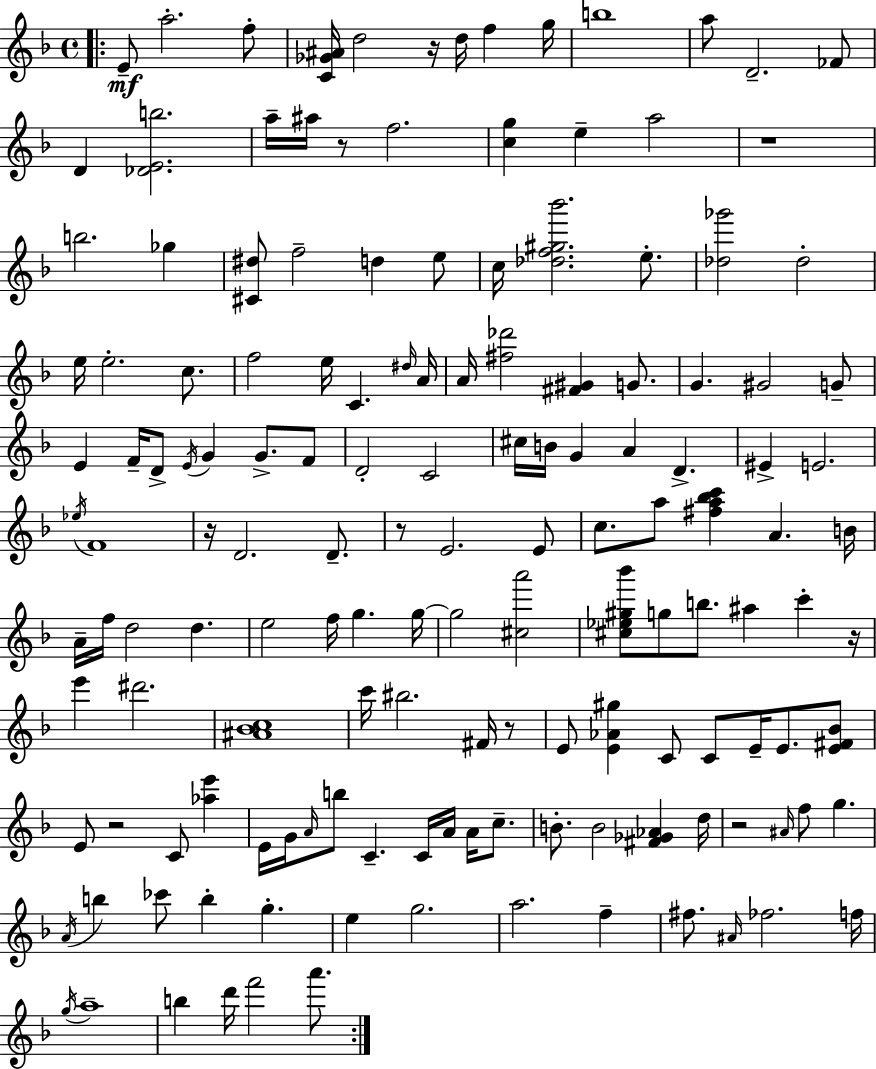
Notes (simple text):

E4/e A5/h. F5/e [C4,Gb4,A#4]/s D5/h R/s D5/s F5/q G5/s B5/w A5/e D4/h. Fb4/e D4/q [Db4,E4,B5]/h. A5/s A#5/s R/e F5/h. [C5,G5]/q E5/q A5/h R/w B5/h. Gb5/q [C#4,D#5]/e F5/h D5/q E5/e C5/s [Db5,F5,G#5,Bb6]/h. E5/e. [Db5,Gb6]/h Db5/h E5/s E5/h. C5/e. F5/h E5/s C4/q. {D#5/s} A4/s A4/s [F#5,Db6]/h [F#4,G#4]/q G4/e. G4/q. G#4/h G4/e E4/q F4/s D4/e {E4/s} G4/q G4/e. F4/e D4/h C4/h C#5/s B4/s G4/q A4/q D4/q. E#4/q E4/h. {Eb5/s} F4/w R/s D4/h. D4/e. R/e E4/h. E4/e C5/e. A5/e [F#5,A5,Bb5,C6]/q A4/q. B4/s A4/s F5/s D5/h D5/q. E5/h F5/s G5/q. G5/s G5/h [C#5,A6]/h [C#5,Eb5,G#5,Bb6]/e G5/e B5/e. A#5/q C6/q R/s E6/q D#6/h. [A#4,Bb4,C5]/w C6/s B#5/h. F#4/s R/e E4/e [E4,Ab4,G#5]/q C4/e C4/e E4/s E4/e. [E4,F#4,Bb4]/e E4/e R/h C4/e [Ab5,E6]/q E4/s G4/s {A4/s} B5/e C4/q. C4/s A4/s A4/s C5/e. B4/e. B4/h [F#4,Gb4,Ab4]/q D5/s R/h {A#4/s} F5/e G5/q. {A4/s} B5/q Cb6/e B5/q G5/q. E5/q G5/h. A5/h. F5/q F#5/e. {A#4/s} Fb5/h. F5/s {G5/s} A5/w B5/q D6/s F6/h A6/e.